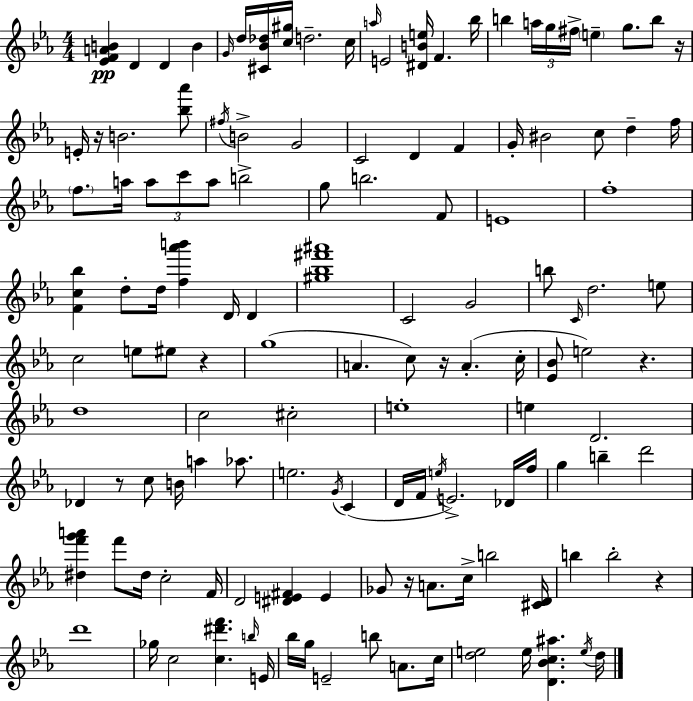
[Eb4,F4,A4,B4]/q D4/q D4/q B4/q {G4/s} D5/s [C#4,Bb4,Db5]/s [C5,G#5]/s D5/h. C5/s {A5/s} E4/h [D#4,B4,E5]/s F4/q. Bb5/s B5/q 3(A5/s G5/s F#5/s) E5/q G5/e. B5/e R/s E4/s R/s B4/h. [Bb5,Ab6]/e {F#5/s} B4/h G4/h C4/h D4/q F4/q G4/s B#4/h C5/e D5/q F5/s F5/e. A5/s 3(A5/e C6/e A5/e) B5/h G5/e B5/h. F4/e E4/w F5/w [F4,C5,Bb5]/q D5/e D5/s [F5,Ab6,B6]/q D4/s D4/q [G#5,Bb5,F#6,A#6]/w C4/h G4/h B5/e {C4/s} D5/h. E5/e C5/h E5/e E#5/e R/q G5/w A4/q. C5/e R/s A4/q. C5/s [Eb4,Bb4]/e E5/h R/q. D5/w C5/h C#5/h E5/w E5/q D4/h. Db4/q R/e C5/e B4/s A5/q Ab5/e. E5/h. {G4/s} C4/q D4/s F4/s {E5/s} E4/h. Db4/s F5/s G5/q B5/q D6/h [D#5,F6,G6,A6]/q F6/e D#5/s C5/h F4/s D4/h [D#4,E4,F#4]/q E4/q Gb4/e R/s A4/e. C5/s B5/h [C#4,D4]/s B5/q B5/h R/q D6/w Gb5/s C5/h [C5,D#6,F6]/q. {B5/s} E4/s Bb5/s G5/s E4/h B5/e A4/e. C5/s [D5,E5]/h E5/s [D4,Bb4,C5,A#5]/q. {E5/s} D5/s